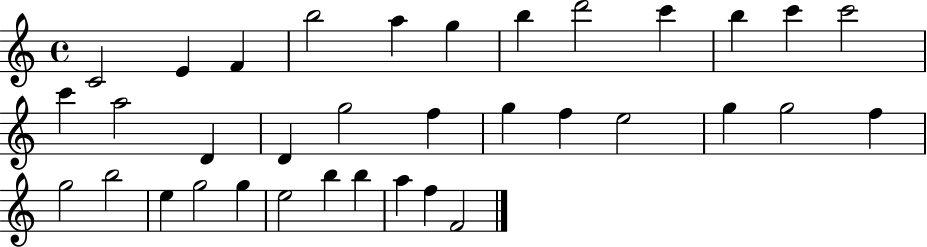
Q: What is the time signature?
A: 4/4